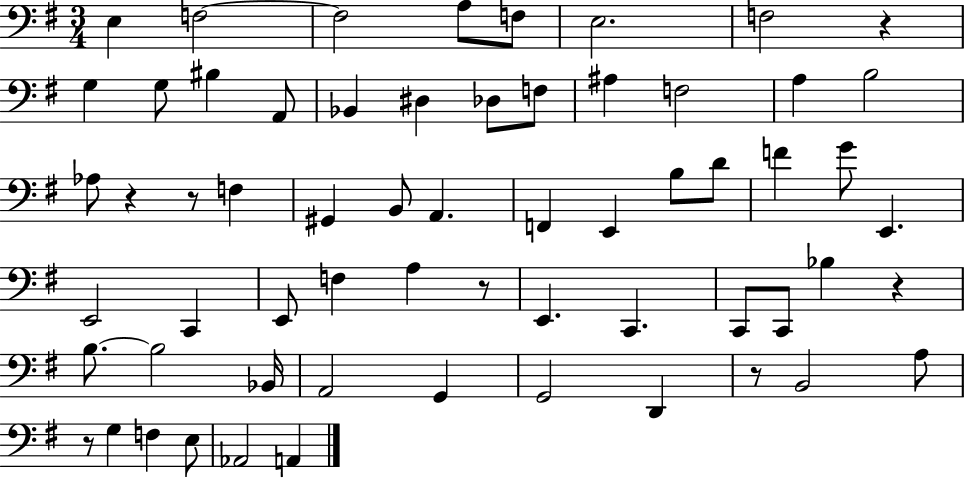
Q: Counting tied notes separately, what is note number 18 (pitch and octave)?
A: A3